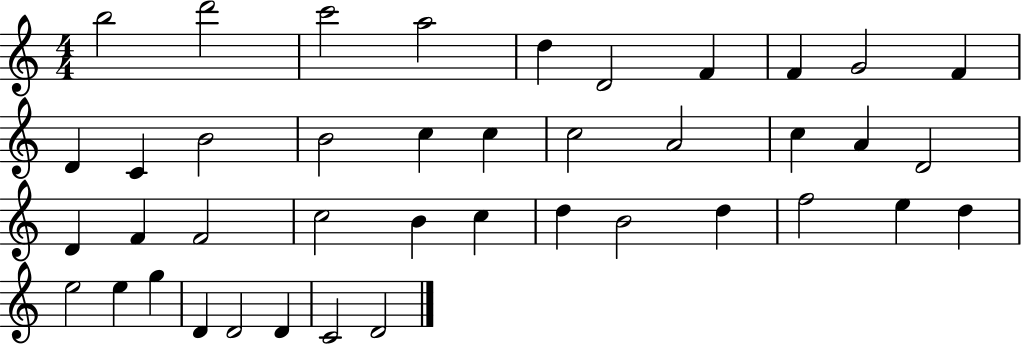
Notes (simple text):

B5/h D6/h C6/h A5/h D5/q D4/h F4/q F4/q G4/h F4/q D4/q C4/q B4/h B4/h C5/q C5/q C5/h A4/h C5/q A4/q D4/h D4/q F4/q F4/h C5/h B4/q C5/q D5/q B4/h D5/q F5/h E5/q D5/q E5/h E5/q G5/q D4/q D4/h D4/q C4/h D4/h